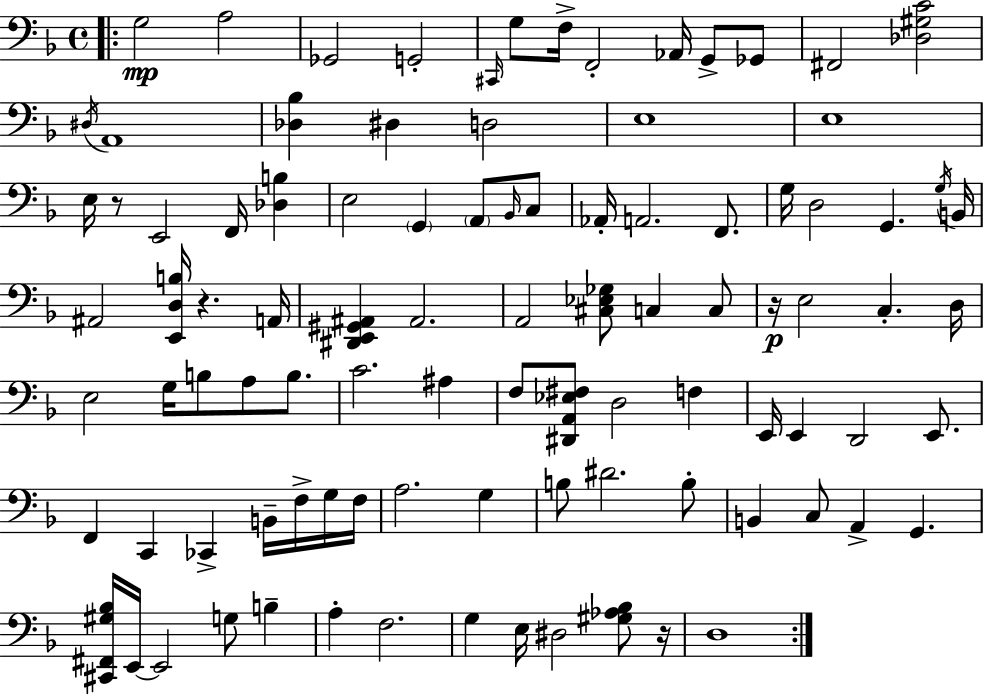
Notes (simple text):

G3/h A3/h Gb2/h G2/h {C#2/s} G3/e F3/s F2/h Ab2/s G2/e Gb2/e F#2/h [Db3,G#3,C4]/h {D#3/s} A2/w [Db3,Bb3]/q D#3/q D3/h E3/w E3/w E3/s R/e E2/h F2/s [Db3,B3]/q E3/h G2/q A2/e {Bb2/s} C3/e Ab2/s A2/h. F2/e. G3/s D3/h G2/q. {G3/s} B2/s A#2/h [E2,D3,B3]/s R/q. A2/s [D#2,E2,G#2,A#2]/q A#2/h. A2/h [C#3,Eb3,Gb3]/e C3/q C3/e R/s E3/h C3/q. D3/s E3/h G3/s B3/e A3/e B3/e. C4/h. A#3/q F3/e [D#2,A2,Eb3,F#3]/e D3/h F3/q E2/s E2/q D2/h E2/e. F2/q C2/q Cb2/q B2/s F3/s G3/s F3/s A3/h. G3/q B3/e D#4/h. B3/e B2/q C3/e A2/q G2/q. [C#2,F#2,G#3,Bb3]/s E2/s E2/h G3/e B3/q A3/q F3/h. G3/q E3/s D#3/h [G#3,Ab3,Bb3]/e R/s D3/w